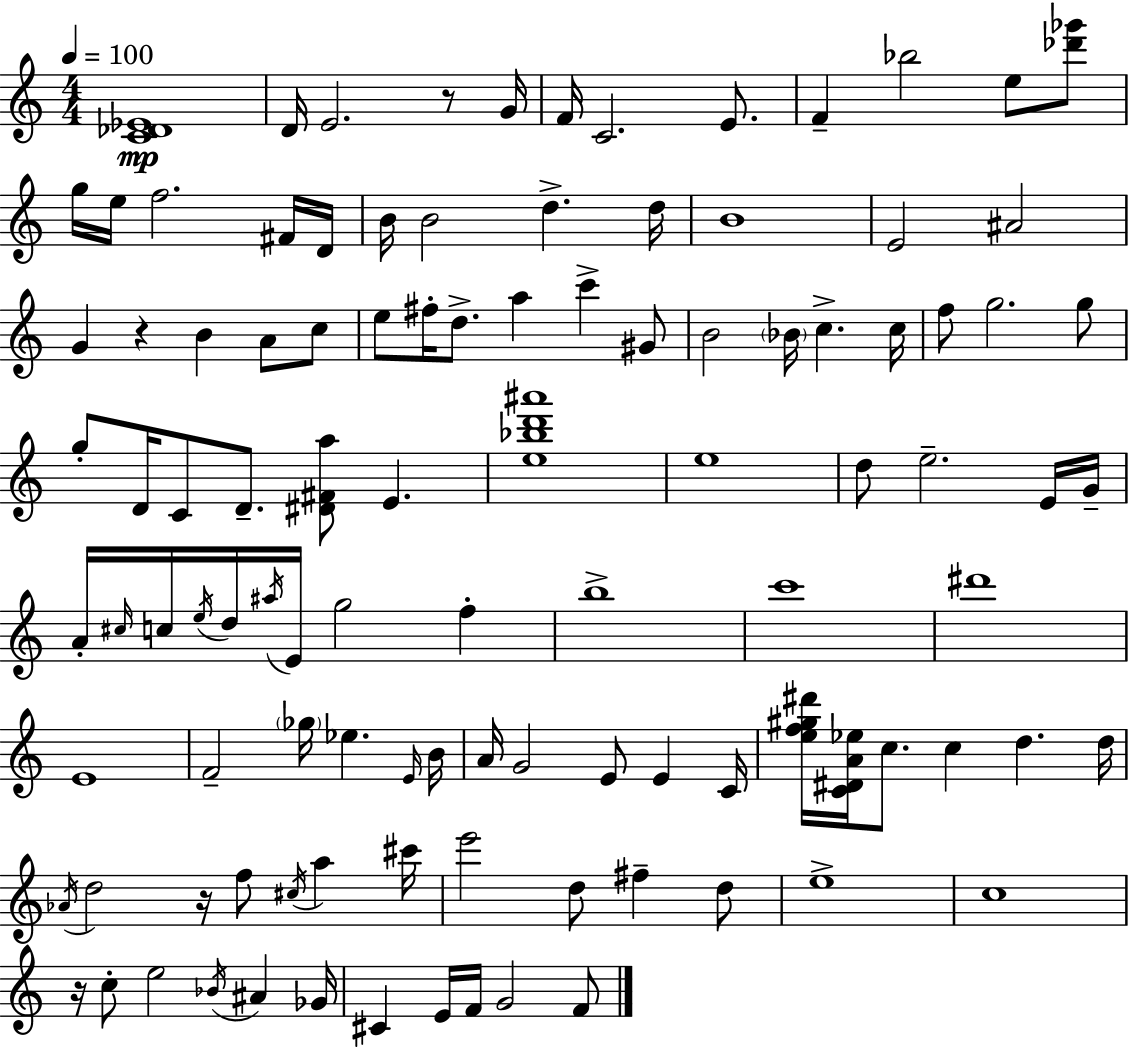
{
  \clef treble
  \numericTimeSignature
  \time 4/4
  \key a \minor
  \tempo 4 = 100
  <c' des' ees'>1\mp | d'16 e'2. r8 g'16 | f'16 c'2. e'8. | f'4-- bes''2 e''8 <des''' ges'''>8 | \break g''16 e''16 f''2. fis'16 d'16 | b'16 b'2 d''4.-> d''16 | b'1 | e'2 ais'2 | \break g'4 r4 b'4 a'8 c''8 | e''8 fis''16-. d''8.-> a''4 c'''4-> gis'8 | b'2 \parenthesize bes'16 c''4.-> c''16 | f''8 g''2. g''8 | \break g''8-. d'16 c'8 d'8.-- <dis' fis' a''>8 e'4. | <e'' bes'' d''' ais'''>1 | e''1 | d''8 e''2.-- e'16 g'16-- | \break a'16-. \grace { cis''16 } c''16 \acciaccatura { e''16 } d''16 \acciaccatura { ais''16 } e'16 g''2 f''4-. | b''1-> | c'''1 | dis'''1 | \break e'1 | f'2-- \parenthesize ges''16 ees''4. \grace { e'16 } b'16 | a'16 g'2 e'8 e'4 c'16 | <e'' f'' gis'' dis'''>16 <c' dis' a' ees''>16 c''8. c''4 d''4. d''16 | \break \acciaccatura { aes'16 } d''2 r16 f''8 \acciaccatura { cis''16 } a''4 cis'''16 | e'''2 d''8 fis''4-- d''8 | e''1-> | c''1 | \break r16 c''8-. e''2 \acciaccatura { bes'16 } ais'4 ges'16 | cis'4 e'16 f'16 g'2 f'8 | \bar "|."
}